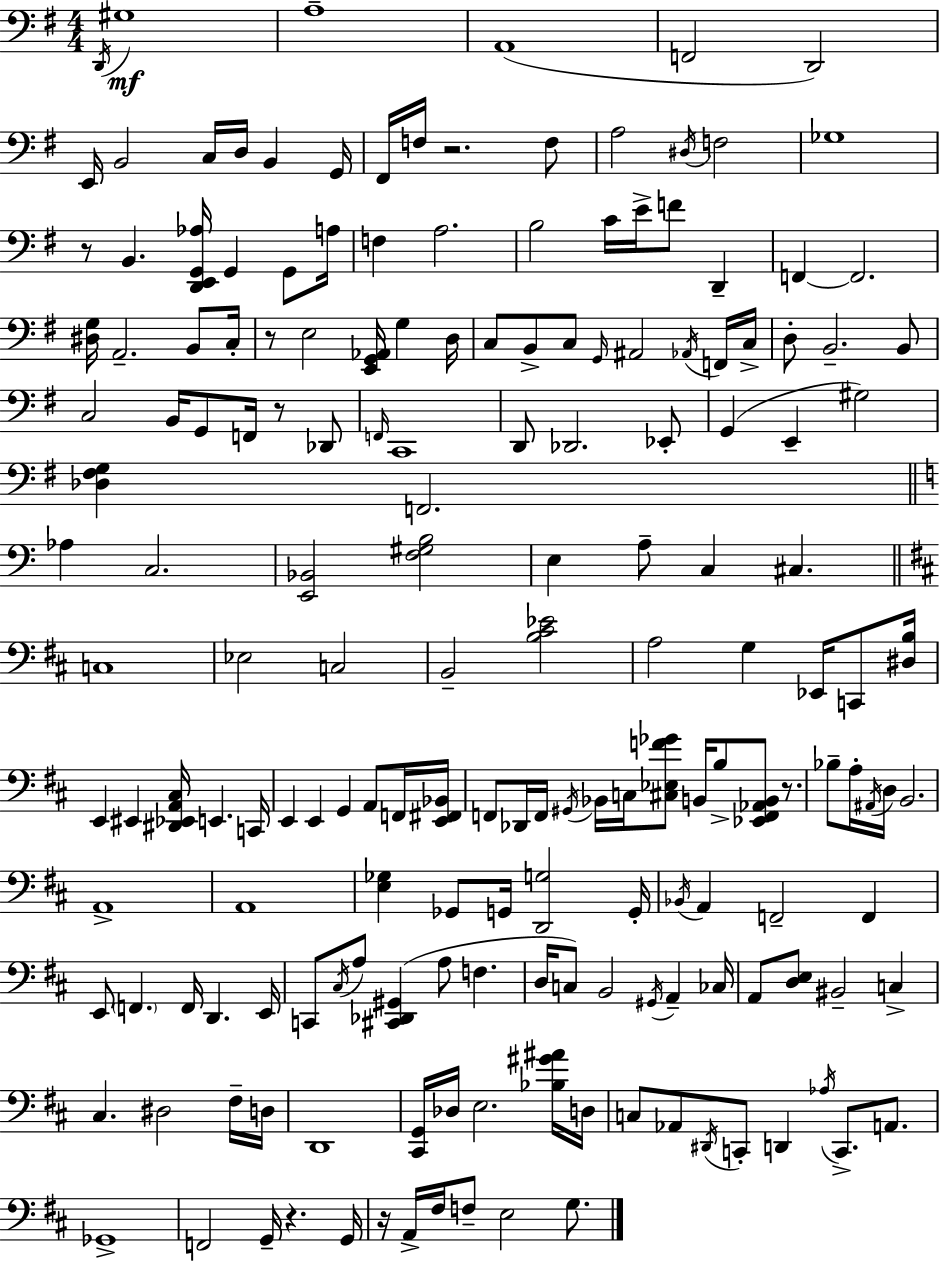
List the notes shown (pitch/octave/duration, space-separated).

{D2/s} G#3/w A3/w A2/w F2/h D2/h E2/s B2/h C3/s D3/s B2/q G2/s F#2/s F3/s R/h. F3/e A3/h {D#3/s} F3/h Gb3/w R/e B2/q. [D2,E2,G2,Ab3]/s G2/q G2/e A3/s F3/q A3/h. B3/h C4/s E4/s F4/e D2/q F2/q F2/h. [D#3,G3]/s A2/h. B2/e C3/s R/e E3/h [E2,G2,Ab2]/s G3/q D3/s C3/e B2/e C3/e {G2/s} A#2/h {Ab2/s} F2/s C3/s D3/e B2/h. B2/e C3/h B2/s G2/e F2/s R/e Db2/e {F2/s} C2/w D2/e Db2/h. Eb2/e G2/q E2/q G#3/h [Db3,F#3,G3]/q F2/h. Ab3/q C3/h. [E2,Bb2]/h [F3,G#3,B3]/h E3/q A3/e C3/q C#3/q. C3/w Eb3/h C3/h B2/h [B3,C#4,Eb4]/h A3/h G3/q Eb2/s C2/e [D#3,B3]/s E2/q E#2/q [D#2,Eb2,A2,C#3]/s E2/q. C2/s E2/q E2/q G2/q A2/e F2/s [E2,F#2,Bb2]/s F2/e Db2/s F2/s {G#2/s} Bb2/s C3/s [C#3,Eb3,F4,Gb4]/e B2/s B3/e [Eb2,F2,Ab2,B2]/e R/e. Bb3/e A3/s {A#2/s} D3/s B2/h. A2/w A2/w [E3,Gb3]/q Gb2/e G2/s [D2,G3]/h G2/s {Bb2/s} A2/q F2/h F2/q E2/e F2/q. F2/s D2/q. E2/s C2/e {C#3/s} A3/e [C#2,Db2,G#2]/q A3/e F3/q. D3/s C3/e B2/h {G#2/s} A2/q Cb3/s A2/e [D3,E3]/e B#2/h C3/q C#3/q. D#3/h F#3/s D3/s D2/w [C#2,G2]/s Db3/s E3/h. [Bb3,G#4,A#4]/s D3/s C3/e Ab2/e {D#2/s} C2/e D2/q {Ab3/s} C2/e. A2/e. Gb2/w F2/h G2/s R/q. G2/s R/s A2/s F#3/s F3/e E3/h G3/e.